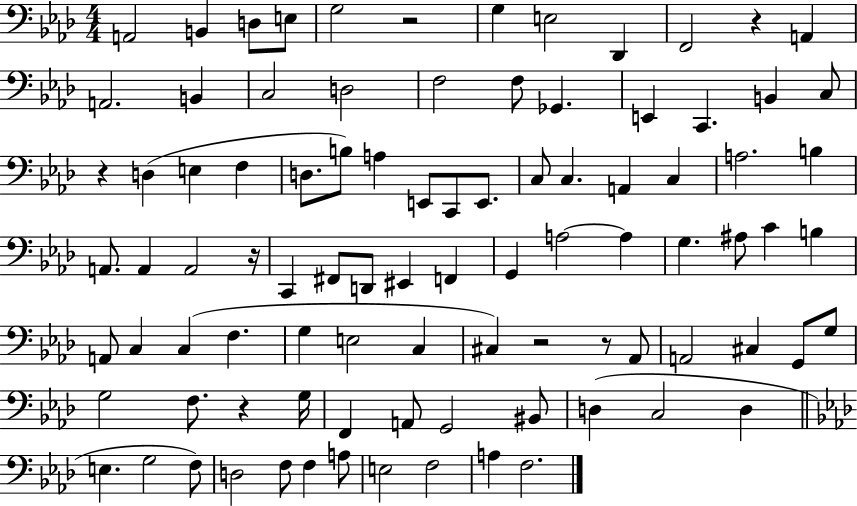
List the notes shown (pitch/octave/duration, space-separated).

A2/h B2/q D3/e E3/e G3/h R/h G3/q E3/h Db2/q F2/h R/q A2/q A2/h. B2/q C3/h D3/h F3/h F3/e Gb2/q. E2/q C2/q. B2/q C3/e R/q D3/q E3/q F3/q D3/e. B3/e A3/q E2/e C2/e E2/e. C3/e C3/q. A2/q C3/q A3/h. B3/q A2/e. A2/q A2/h R/s C2/q F#2/e D2/e E#2/q F2/q G2/q A3/h A3/q G3/q. A#3/e C4/q B3/q A2/e C3/q C3/q F3/q. G3/q E3/h C3/q C#3/q R/h R/e Ab2/e A2/h C#3/q G2/e G3/e G3/h F3/e. R/q G3/s F2/q A2/e G2/h B#2/e D3/q C3/h D3/q E3/q. G3/h F3/e D3/h F3/e F3/q A3/e E3/h F3/h A3/q F3/h.